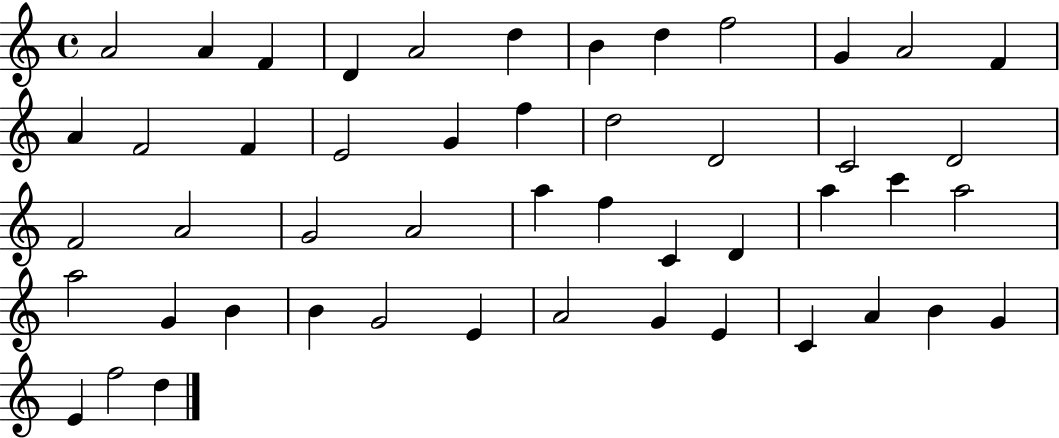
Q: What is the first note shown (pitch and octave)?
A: A4